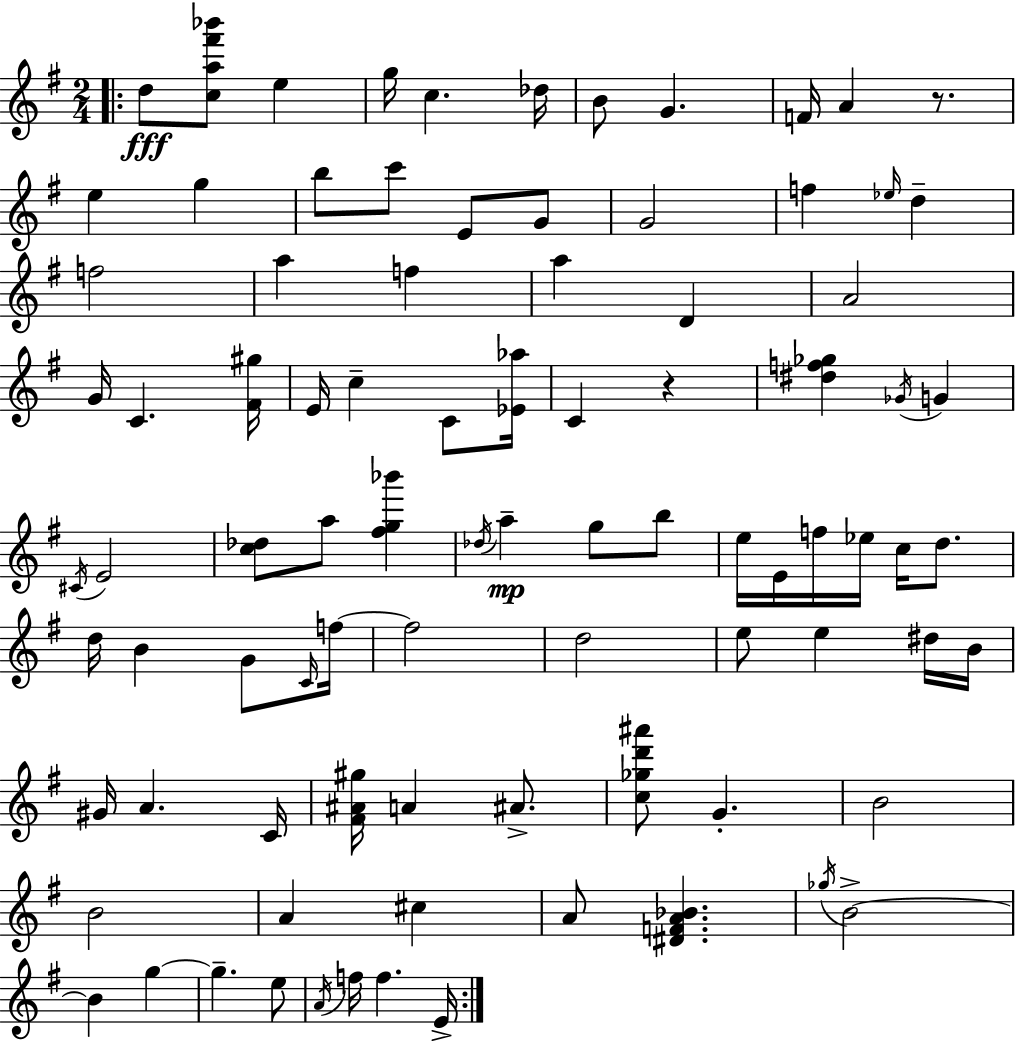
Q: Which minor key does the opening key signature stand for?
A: E minor